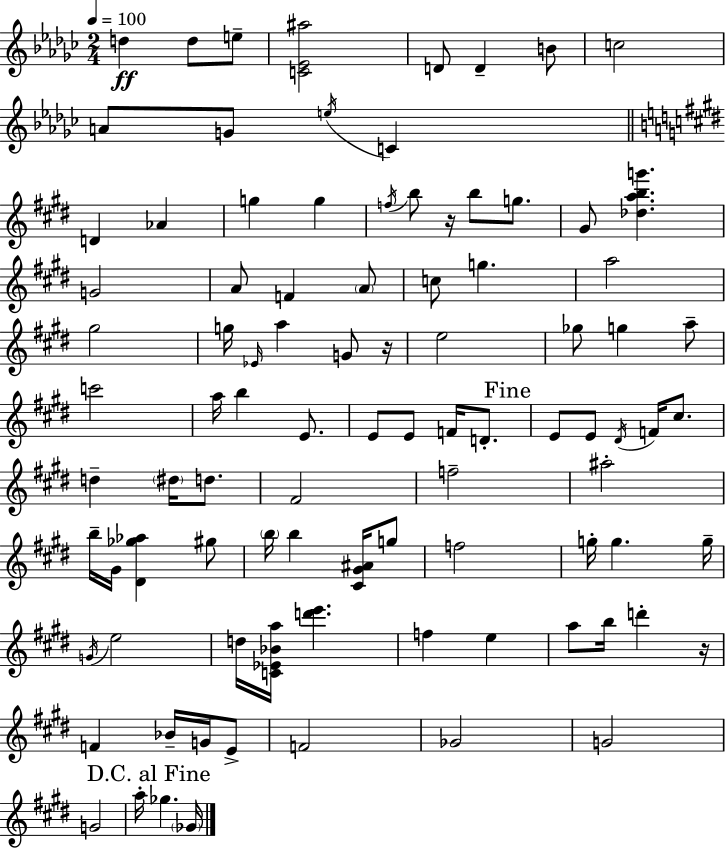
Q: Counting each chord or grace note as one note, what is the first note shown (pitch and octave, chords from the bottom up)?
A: D5